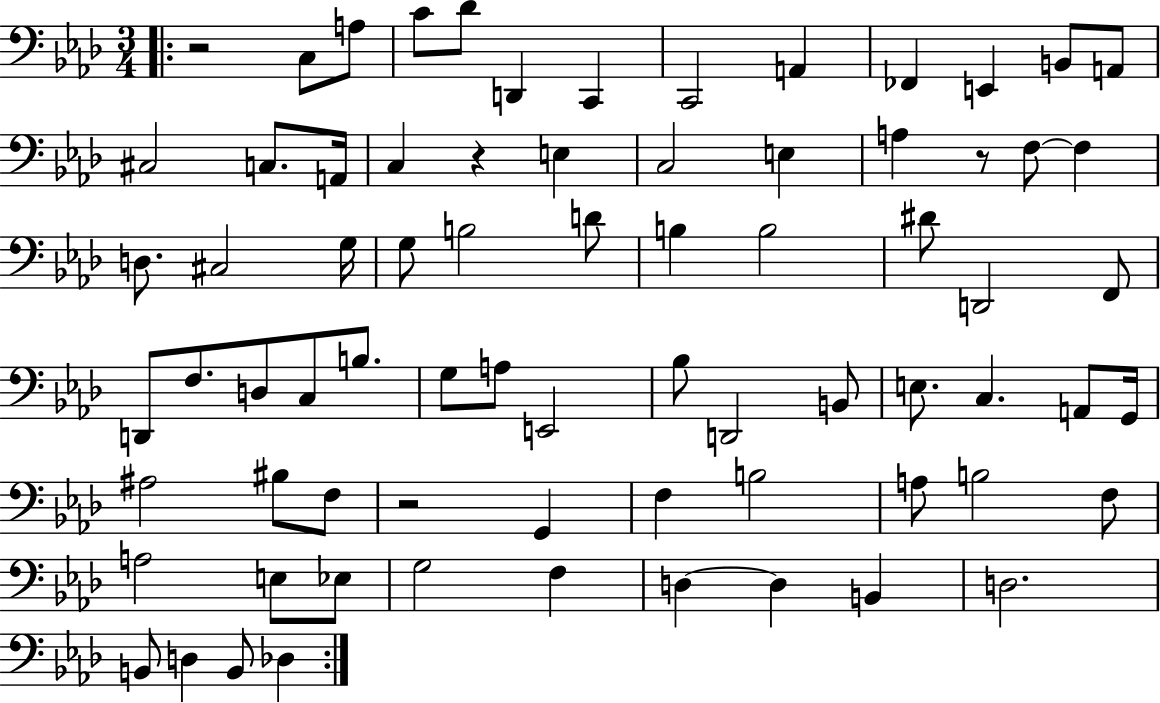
{
  \clef bass
  \numericTimeSignature
  \time 3/4
  \key aes \major
  \repeat volta 2 { \bar ".|:" r2 c8 a8 | c'8 des'8 d,4 c,4 | c,2 a,4 | fes,4 e,4 b,8 a,8 | \break cis2 c8. a,16 | c4 r4 e4 | c2 e4 | a4 r8 f8~ f4 | \break d8. cis2 g16 | g8 b2 d'8 | b4 b2 | dis'8 d,2 f,8 | \break d,8 f8. d8 c8 b8. | g8 a8 e,2 | bes8 d,2 b,8 | e8. c4. a,8 g,16 | \break ais2 bis8 f8 | r2 g,4 | f4 b2 | a8 b2 f8 | \break a2 e8 ees8 | g2 f4 | d4~ d4 b,4 | d2. | \break b,8 d4 b,8 des4 | }
}